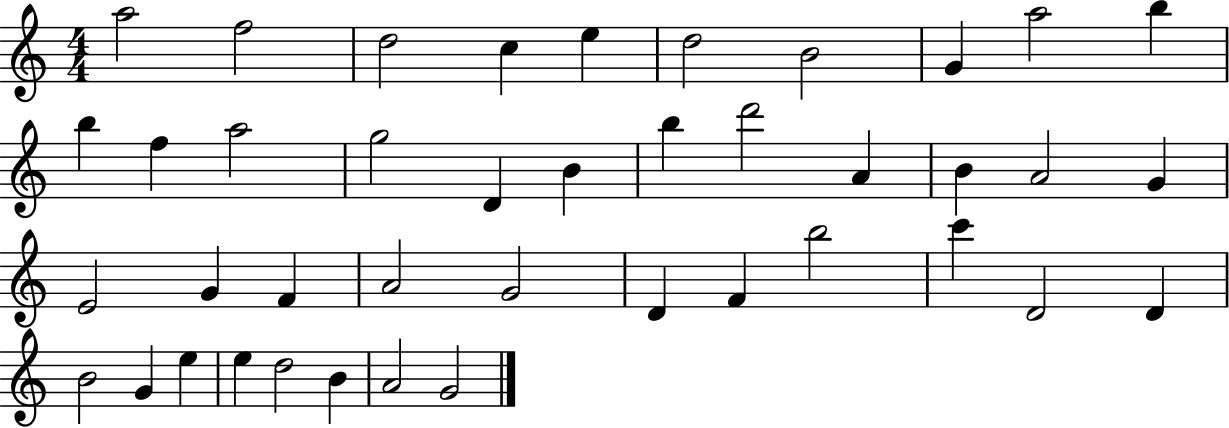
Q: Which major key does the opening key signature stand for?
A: C major